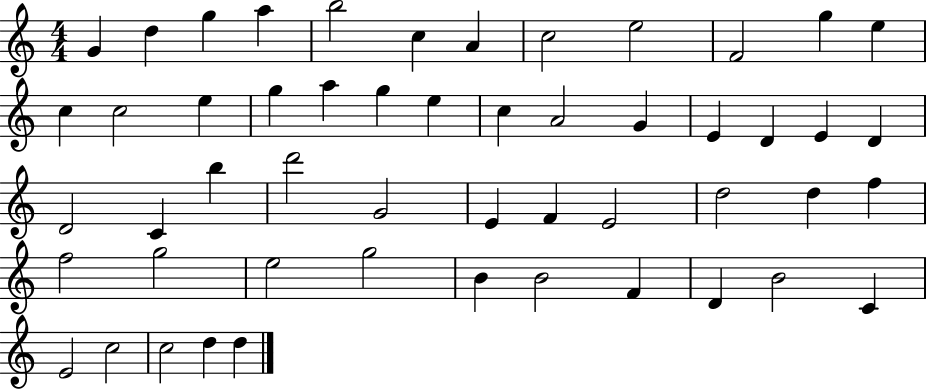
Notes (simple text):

G4/q D5/q G5/q A5/q B5/h C5/q A4/q C5/h E5/h F4/h G5/q E5/q C5/q C5/h E5/q G5/q A5/q G5/q E5/q C5/q A4/h G4/q E4/q D4/q E4/q D4/q D4/h C4/q B5/q D6/h G4/h E4/q F4/q E4/h D5/h D5/q F5/q F5/h G5/h E5/h G5/h B4/q B4/h F4/q D4/q B4/h C4/q E4/h C5/h C5/h D5/q D5/q